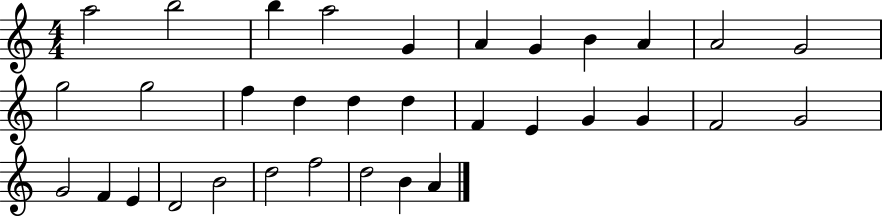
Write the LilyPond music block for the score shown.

{
  \clef treble
  \numericTimeSignature
  \time 4/4
  \key c \major
  a''2 b''2 | b''4 a''2 g'4 | a'4 g'4 b'4 a'4 | a'2 g'2 | \break g''2 g''2 | f''4 d''4 d''4 d''4 | f'4 e'4 g'4 g'4 | f'2 g'2 | \break g'2 f'4 e'4 | d'2 b'2 | d''2 f''2 | d''2 b'4 a'4 | \break \bar "|."
}